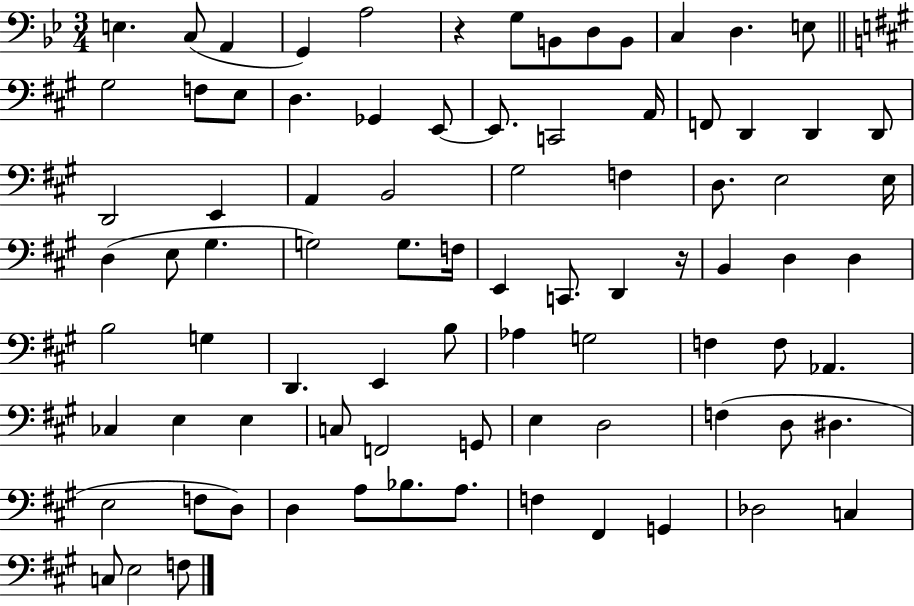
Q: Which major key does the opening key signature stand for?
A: Bb major